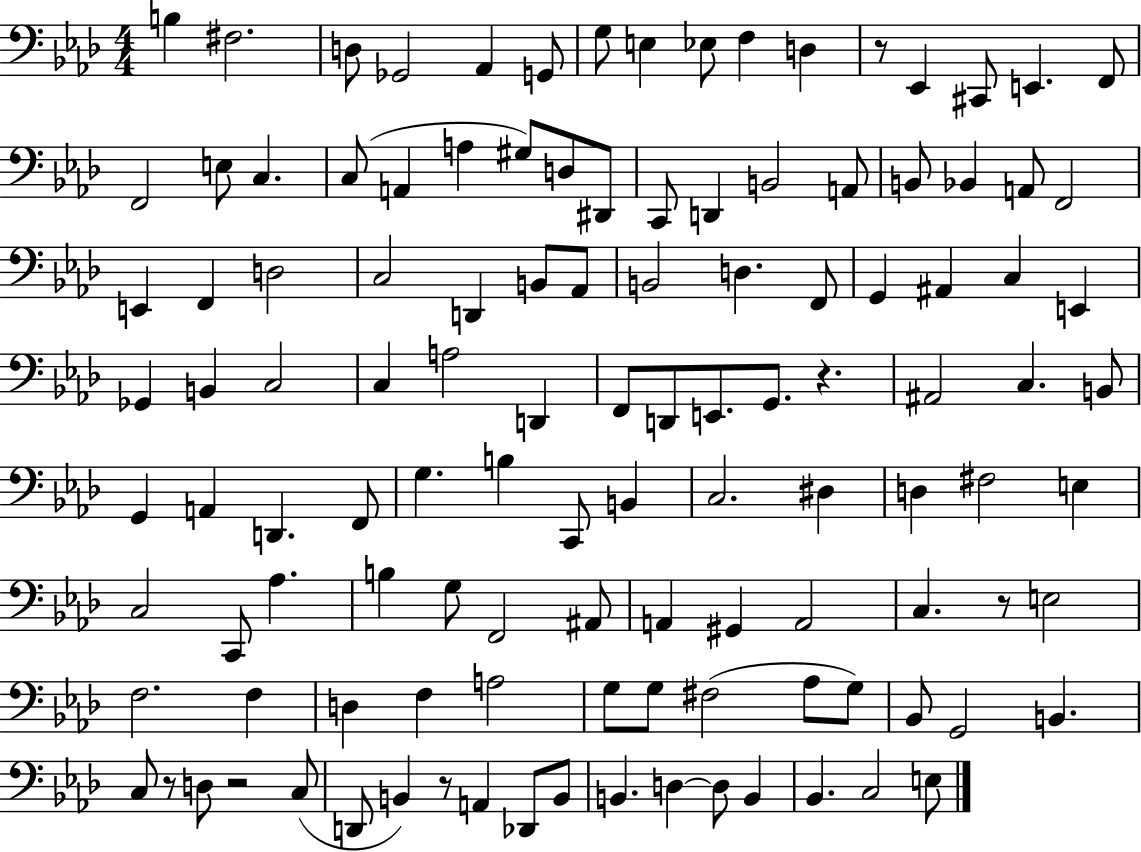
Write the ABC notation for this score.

X:1
T:
M:4/4
L:1/8
K:Ab clef=bass
=B,2 ^F,6 | =D, _G,,4 A,,2 =G,, | G, =E,2 _E, F,2 =D,2 | z E,,2 ^C,, =E,,3 F,, |
F,,4 =E, C,3 | (C, =A,,2 =A,2 ^G,) =D, ^D,, | C,, =D,,2 =B,,4 =A,, | =B,, _B,,2 =A,, F,,4 |
=E,,2 F,,2 =D,4 | C,4 =D,,2 =B,, A,, | =B,,4 =D,3 F,, | G,,2 ^A,,2 C,2 =E,,2 |
_G,,2 =B,,2 C,4 | C,2 =A,4 =D,,2 | F,, =D,, =E,,3/2 G,,3/2 z3 | ^A,,4 C,3 =B,, |
G,,2 =A,,2 =D,,3 F,, | G,3 =B,2 C,, =B,,2 | C,6 ^D,2 | =D,2 ^F,4 =E,2 |
C,4 C,, A,3 | =B,2 G, F,,4 ^A,, | =A,,2 ^G,,2 =A,,4 | C,3 z =E,4 |
F,6 F,2 | =D,2 F,2 =A,4 | G, G, (^F,4 A, G,) | B,, G,,4 =B,,3 |
C, z =D, z4 (C, | =D,, =B,,2) z =A,,2 _D,, =B,, | =B,,3 =D,2- =D, =B,,2 | B,,3 C,4 =E, |]